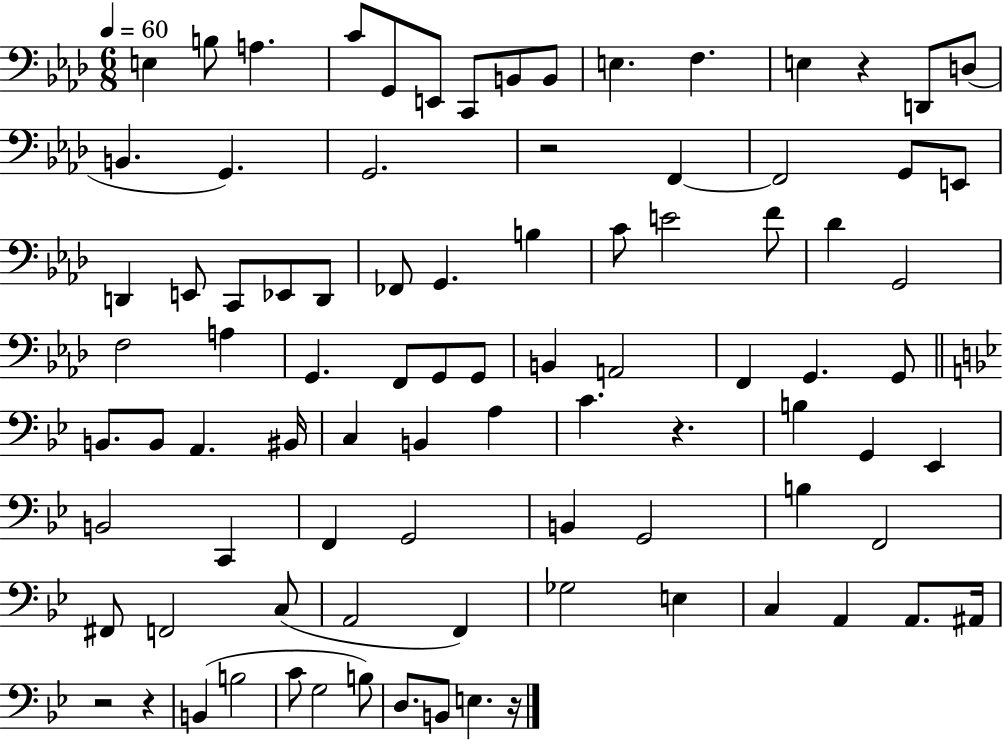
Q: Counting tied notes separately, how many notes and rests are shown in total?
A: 89